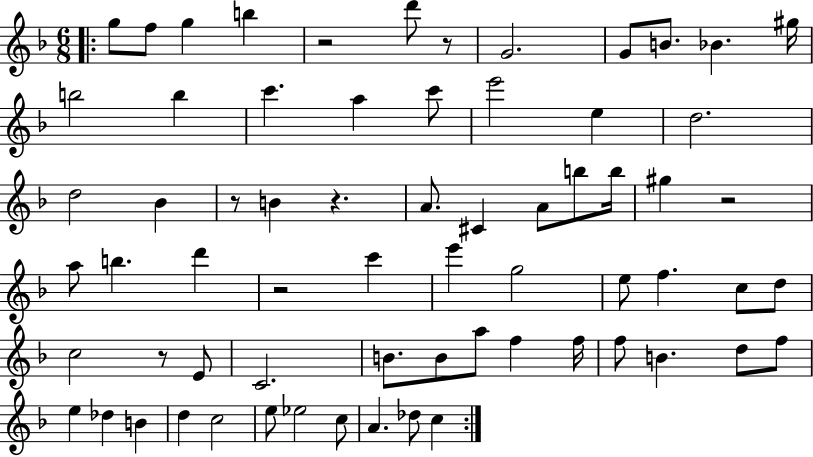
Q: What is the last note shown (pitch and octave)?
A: C5